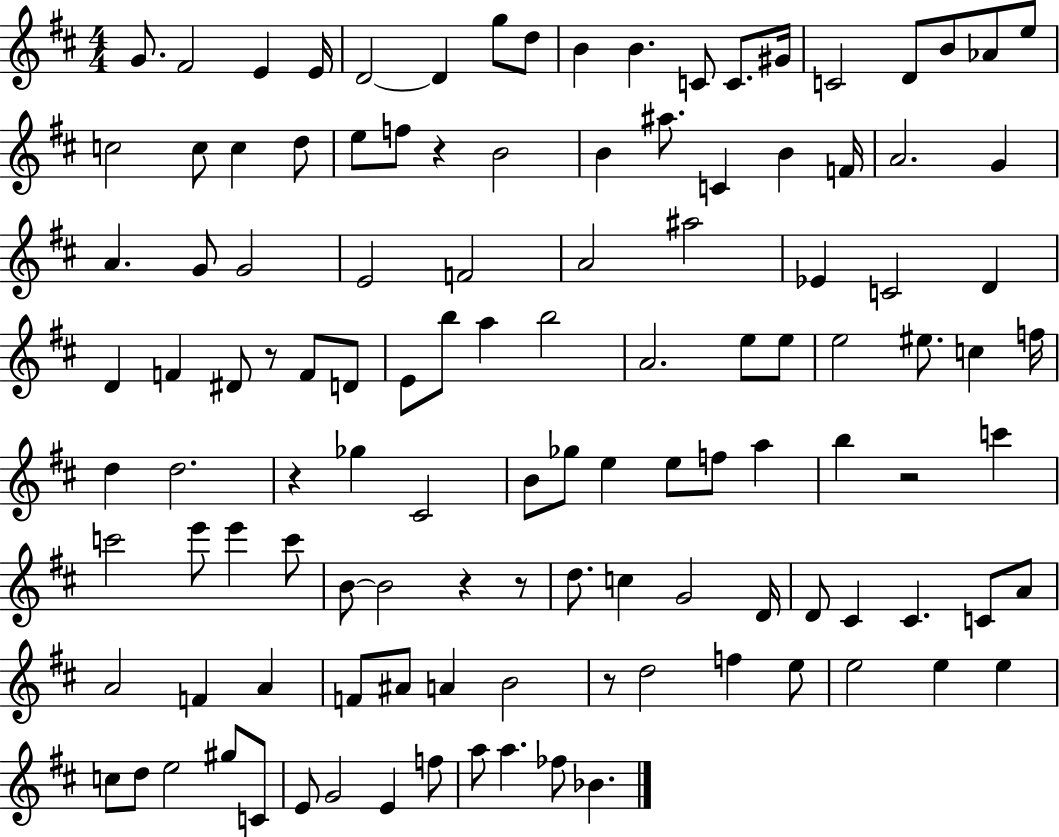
X:1
T:
M:4/4
L:1/8
K:D
G3/2 F4 E2 E/2 | D4- D2 g d | B2 B3 =C =C3/2 ^G/2 | =C4 D B _A e |
=c4 =c =c2 d | e =f z2 B4 | B2 ^a3/2 =C2 B2 =F/2 | A6 G2 |
A3 G G4 | E4 =F4 | A4 ^a4 | _E2 =C4 D2 |
D2 =F2 ^D z =F =D | E b a2 b4 | A6 e e | e4 ^e3/2 =c2 =f/2 |
d2 d6 | z2 _g2 C4 | B _g e2 e =f a2 | b2 z4 =c'2 |
=c'4 e' e'2 =c' | B- B4 z2 z | d3/2 =c2 G4 D/2 | D C2 C3 =C A |
A4 =F2 A2 | =F ^A =A2 B4 | z d4 =f2 e | e4 e2 e2 |
=c d e4 ^g =C | E G4 E2 =f | a a3 _f _B3 |]